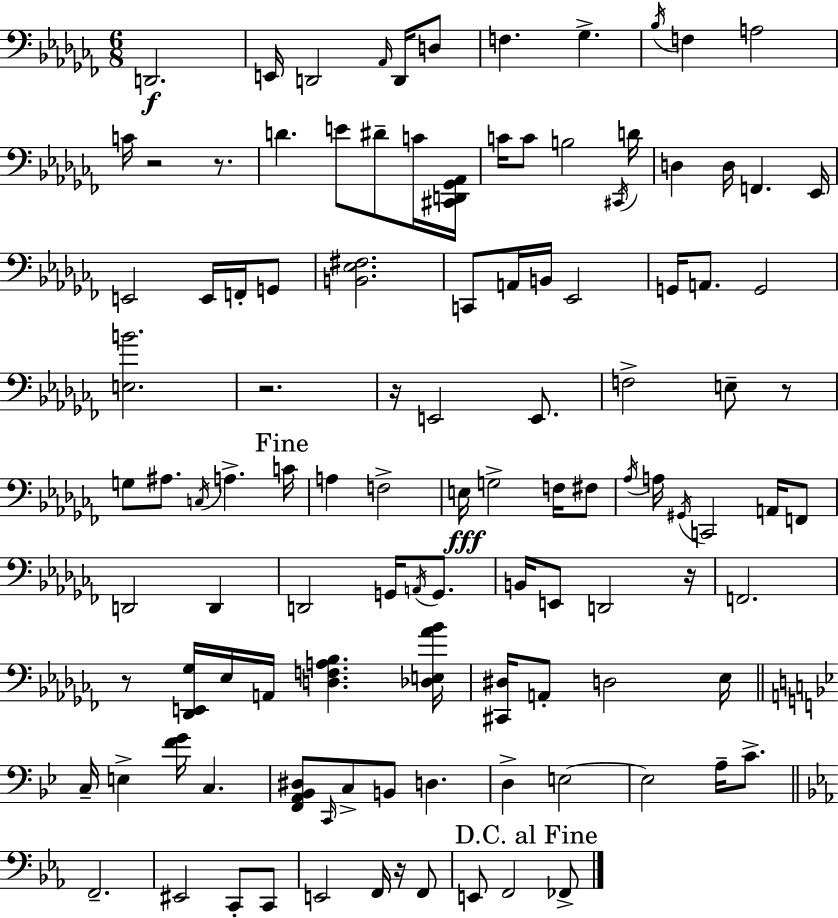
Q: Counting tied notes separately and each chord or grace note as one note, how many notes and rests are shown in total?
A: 111